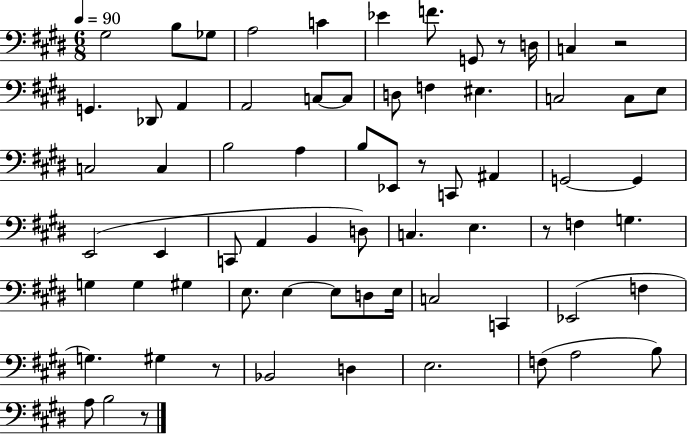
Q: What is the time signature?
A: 6/8